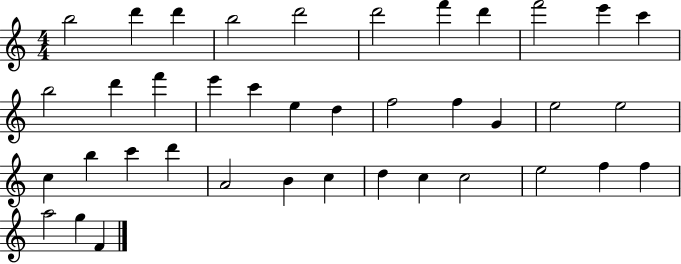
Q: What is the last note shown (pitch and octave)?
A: F4